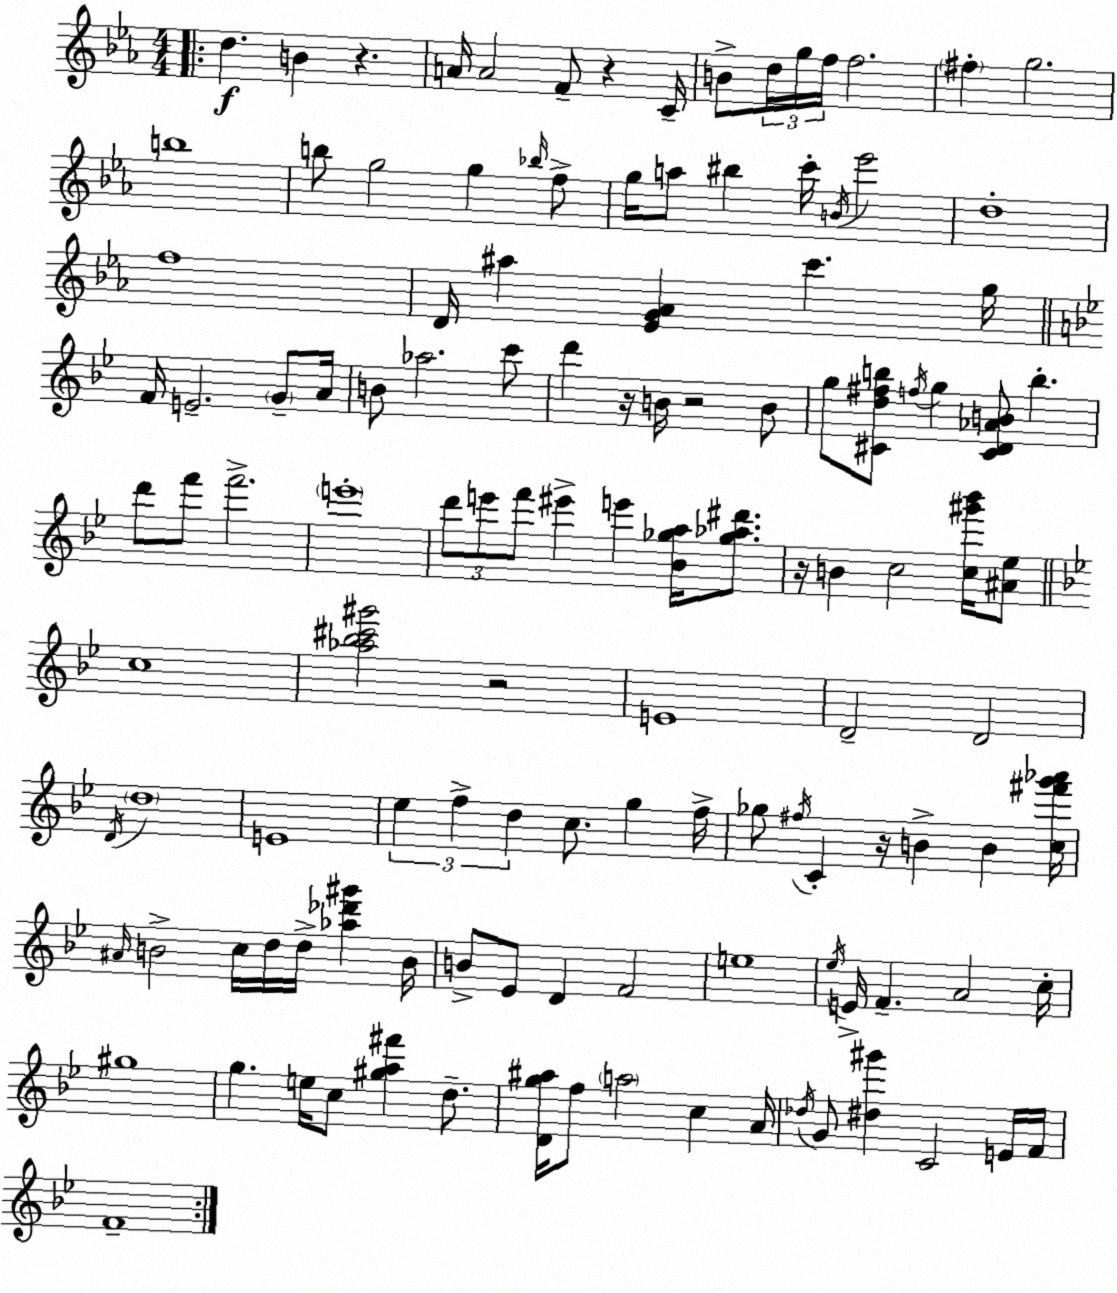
X:1
T:
M:4/4
L:1/8
K:Cm
|: !f!d3 =B2 z3 | =A/2 =A4 !tenuto!F z2 !tenuto!C/2 | !accent!=B (3d/2 g/2 f/2 f6 | .^f2 g6 |
=b8 | =b g4 g2 {_b/2} !accent!f | g/2 =a ^b2 .c'/2 {/=B/2} e'4 | .d8 |
f8 | D/2 ^a2 [EG_A]2 c'3 g/2 ||
K:Gm
F/2 !tenuto!=E6 !tenuto!G A/2 | =B _a6 c' | d'2 z/2 =B/2 z4 =B | g [^Cd^f=b] {/=f/2} g2 [^CD_A=B] .=b3 |
d' f' !accent!f'6 | .=e'8 | (3d' =e' f' !accent!^e'2 =e'2 [B_ga]/2 [_g_a^d']3/2 | z/2 =B2 c4 [c^g'_b']/2 [^Ae] ||
K:Bb
c8 | [_ab^c'^g']4 z4 | =E8 | !tenuto!D4 D4 |
{/D/2} d8 | =E8 | (3e2 !accent!f2 d2 c3/2 g2 !accent!f/2 | _g {/^f/2} .C2 z/2 !accent!=B2 =B2 [c^f'=g'_a']/2 |
{^A/2} !accent!=B4 c/2 d/2 !accent!d/2 [_a_d'^g']2 =B/2 | !accent!=B E D2 F4 | =e8 | {/e/2} !accent!=E/2 !tenuto!F3 A4 .c/2 |
^g8 | g3 =e/2 c [^ga^f']2 !tenuto!d3/2 | [Dg^a]/2 f =a4 c2 =A/2 | {/_d/2} G [^d^g']2 C4 =E/2 F/2 |
!tenuto!F8 :|